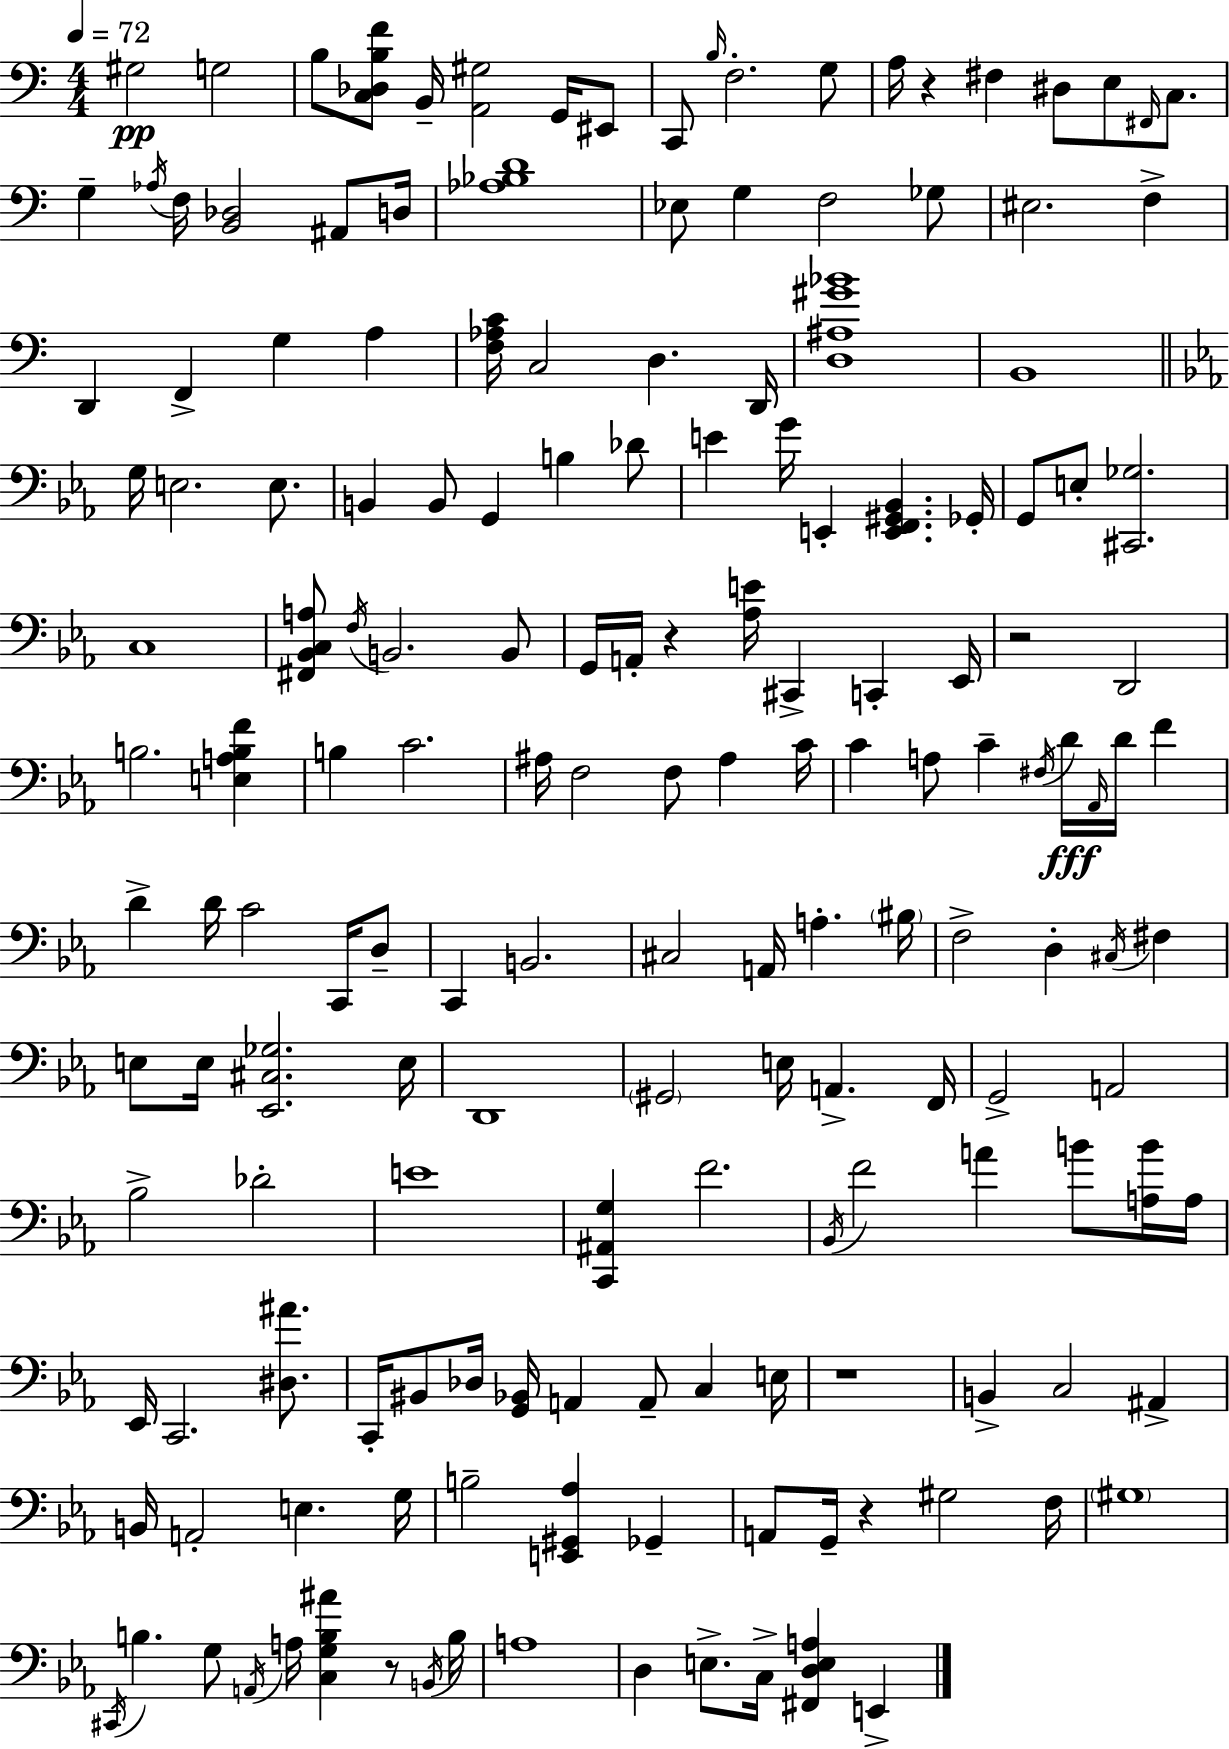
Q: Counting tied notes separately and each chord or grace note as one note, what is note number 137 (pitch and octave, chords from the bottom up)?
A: A#2